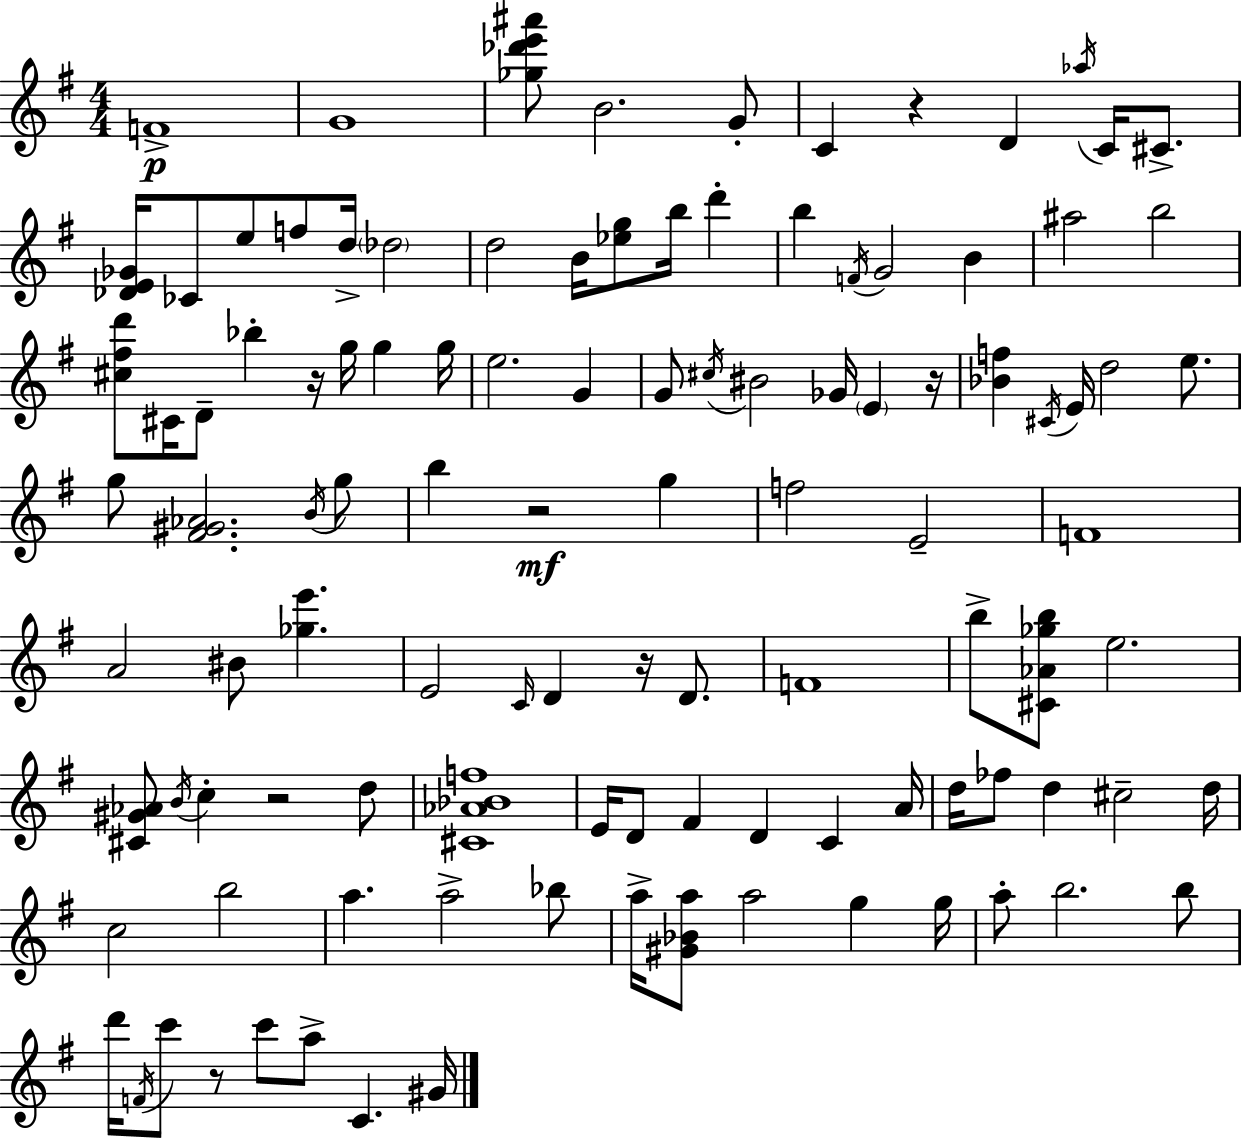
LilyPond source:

{
  \clef treble
  \numericTimeSignature
  \time 4/4
  \key e \minor
  f'1->\p | g'1 | <ges'' des''' e''' ais'''>8 b'2. g'8-. | c'4 r4 d'4 \acciaccatura { aes''16 } c'16 cis'8.-> | \break <des' e' ges'>16 ces'8 e''8 f''8 d''16-> \parenthesize des''2 | d''2 b'16 <ees'' g''>8 b''16 d'''4-. | b''4 \acciaccatura { f'16 } g'2 b'4 | ais''2 b''2 | \break <cis'' fis'' d'''>8 cis'16 d'8-- bes''4-. r16 g''16 g''4 g''16 | e''2. g'4 | g'8 \acciaccatura { cis''16 } bis'2 ges'16 \parenthesize e'4 r16 | <bes' f''>4 \acciaccatura { cis'16 } e'16 d''2 e''8. | \break g''8 <fis' gis' aes'>2. \acciaccatura { b'16 } g''8 | b''4 r2\mf g''4 | f''2 e'2-- | f'1 | \break a'2 bis'8 <ges'' e'''>4. | e'2 \grace { c'16 } d'4 r16 d'8. | f'1 | b''8-> <cis' aes' ges'' b''>8 e''2. | \break <cis' gis' aes'>8 \acciaccatura { b'16 } c''4-. r2 d''8 | <cis' aes' bes' f''>1 | e'16 d'8 fis'4 d'4 c'4 a'16 | d''16 fes''8 d''4 cis''2-- d''16 | \break c''2 b''2 | a''4. a''2-> bes''8 | a''16-> <gis' bes' a''>8 a''2 g''4 g''16 | a''8-. b''2. b''8 | \break d'''16 \acciaccatura { f'16 } c'''8 r8 c'''8 a''8-> c'4. gis'16 | \bar "|."
}